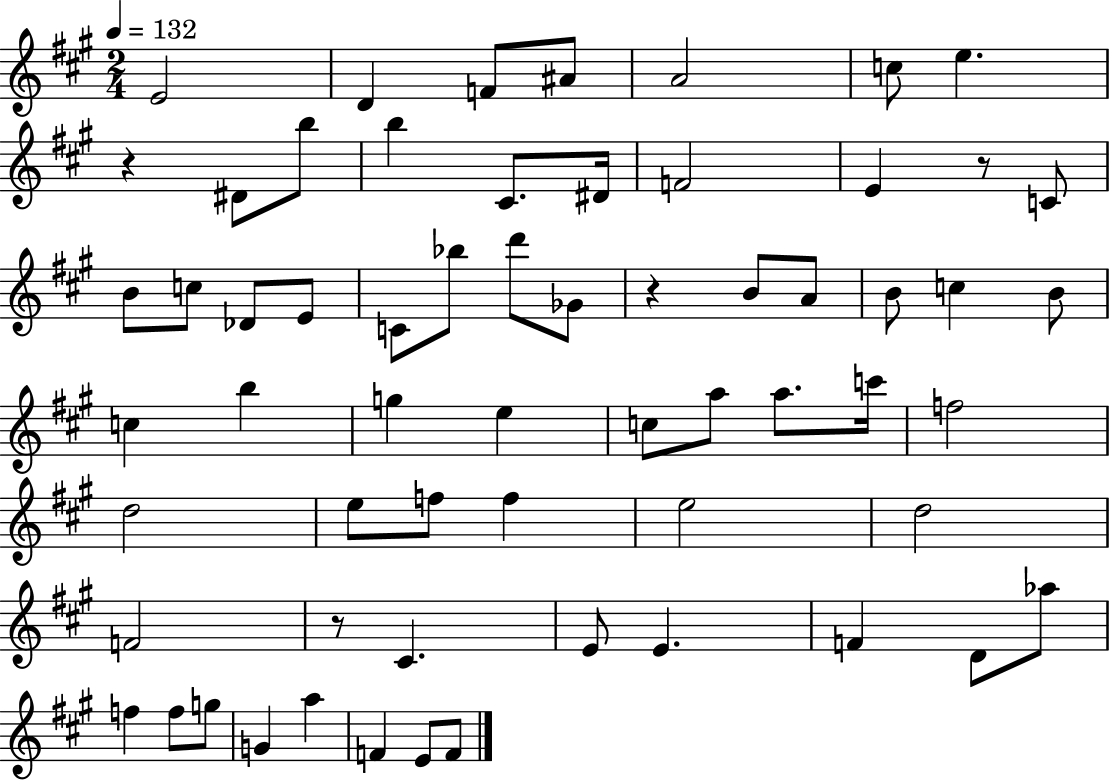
{
  \clef treble
  \numericTimeSignature
  \time 2/4
  \key a \major
  \tempo 4 = 132
  e'2 | d'4 f'8 ais'8 | a'2 | c''8 e''4. | \break r4 dis'8 b''8 | b''4 cis'8. dis'16 | f'2 | e'4 r8 c'8 | \break b'8 c''8 des'8 e'8 | c'8 bes''8 d'''8 ges'8 | r4 b'8 a'8 | b'8 c''4 b'8 | \break c''4 b''4 | g''4 e''4 | c''8 a''8 a''8. c'''16 | f''2 | \break d''2 | e''8 f''8 f''4 | e''2 | d''2 | \break f'2 | r8 cis'4. | e'8 e'4. | f'4 d'8 aes''8 | \break f''4 f''8 g''8 | g'4 a''4 | f'4 e'8 f'8 | \bar "|."
}